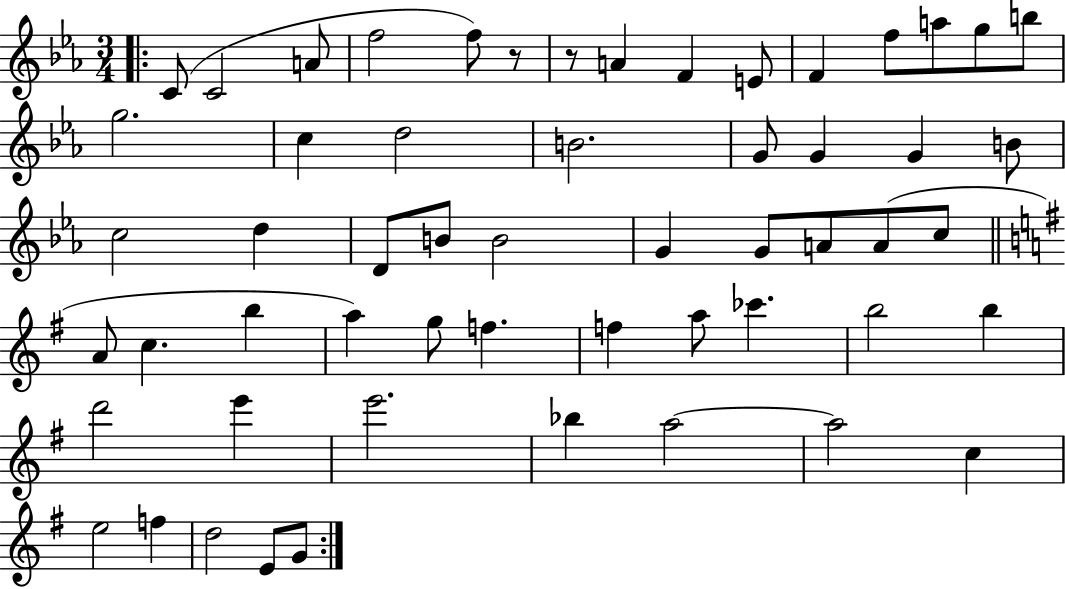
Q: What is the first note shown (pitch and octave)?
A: C4